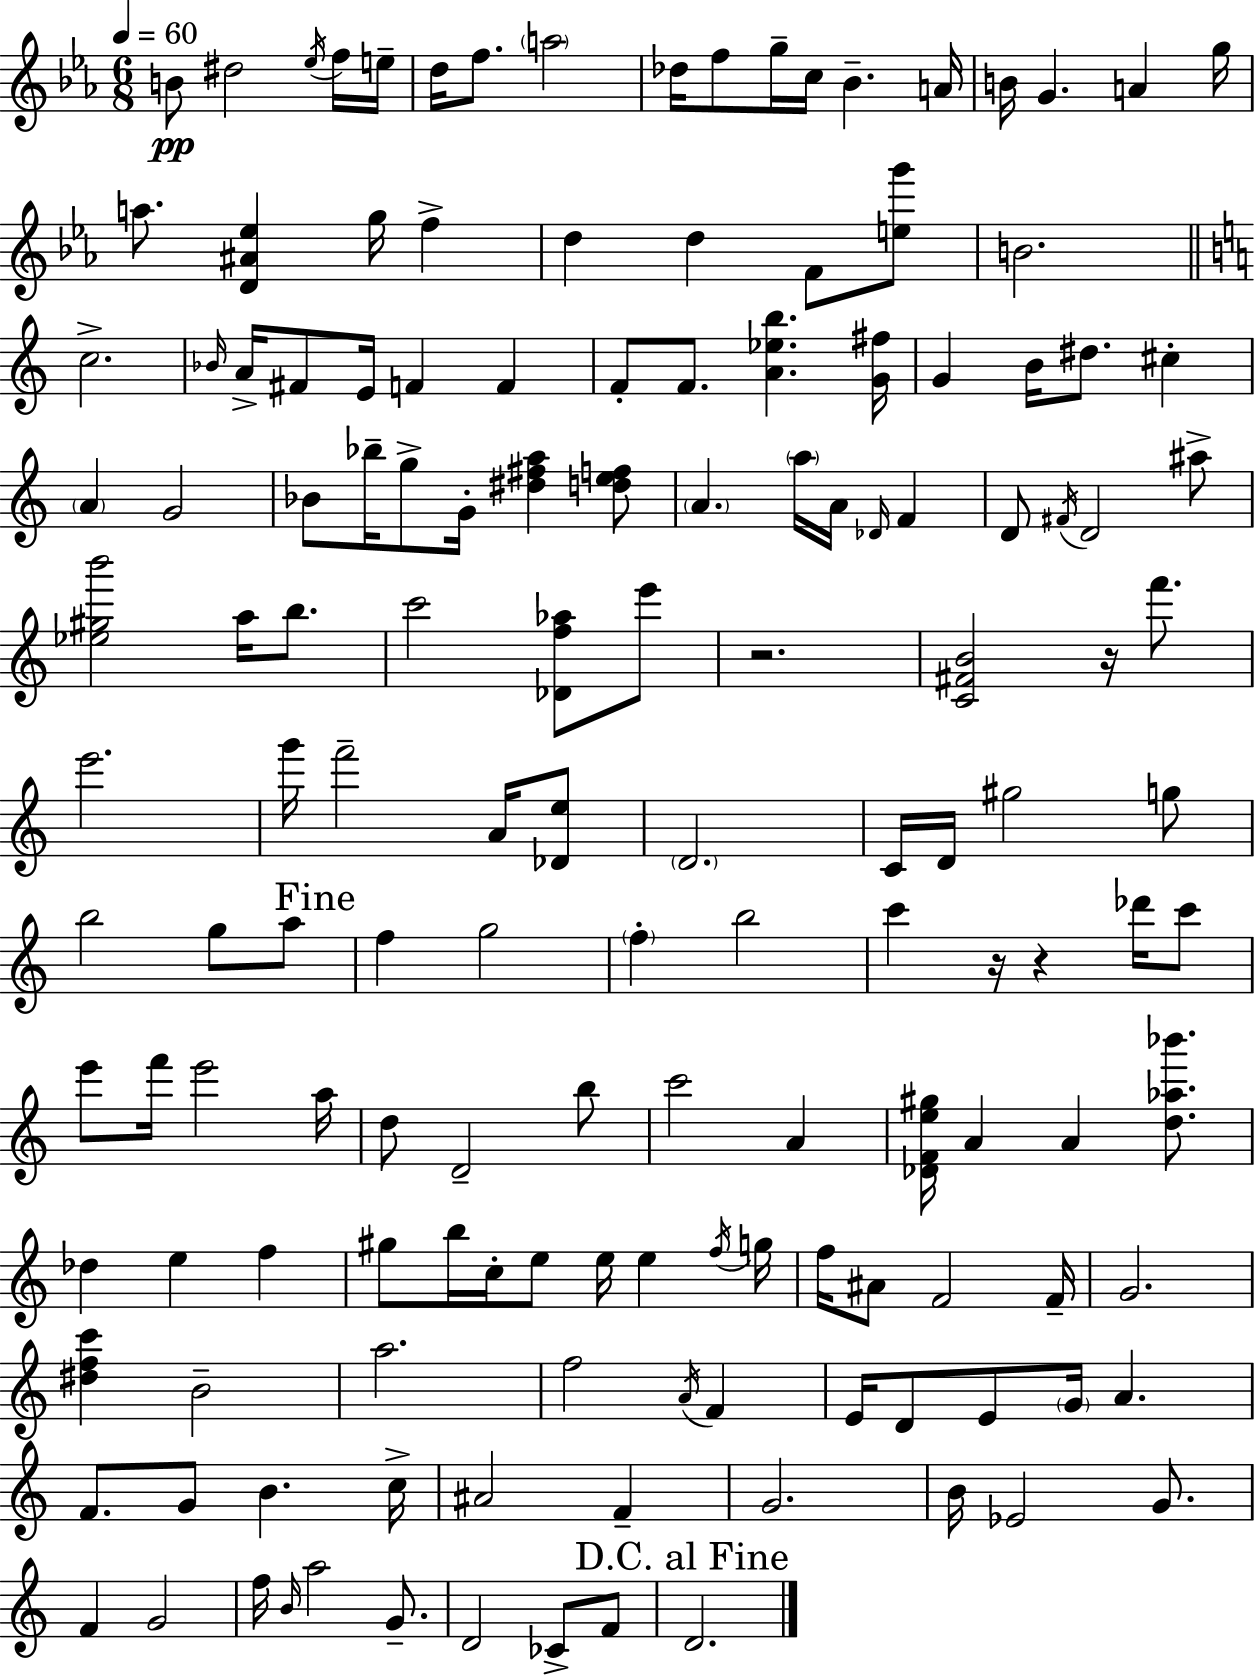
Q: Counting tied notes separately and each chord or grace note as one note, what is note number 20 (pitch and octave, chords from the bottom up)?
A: [D4,A#4,Eb5]